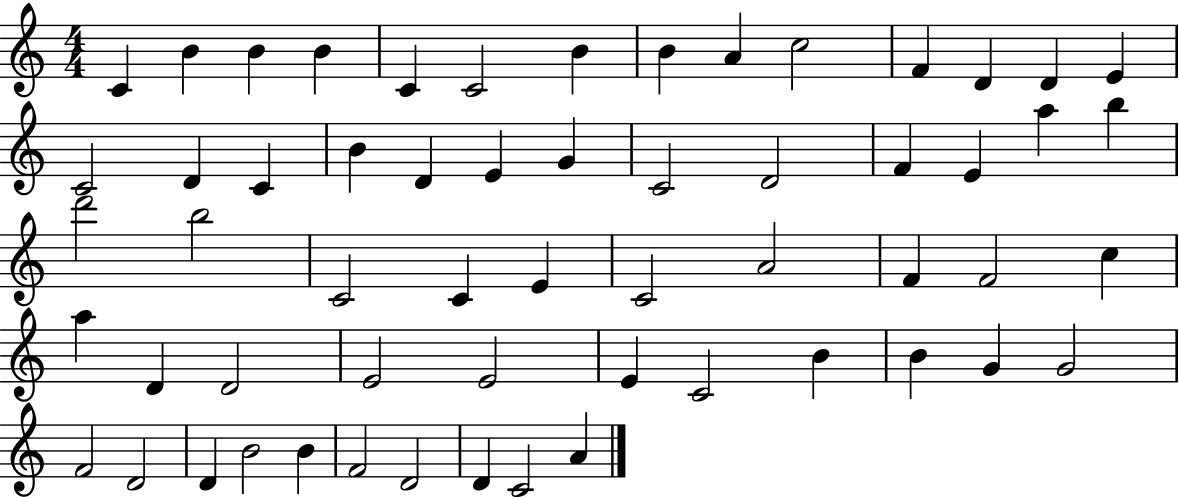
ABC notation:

X:1
T:
M:4/4
L:1/8
K:C
C2 B2 B2 B2 | C2 C4 B2 | B2 A2 c4 | F2 D2 D2 E2 |
C4 D2 C2 | B2 D2 E2 G2 | C4 D4 | F2 E2 a2 b2 |
d'4 b4 | C4 C2 E2 | C4 A4 | F2 F4 c2 |
a2 D2 D4 | E4 E4 | E2 C4 B2 | B2 G2 G4 |
F4 D4 | D2 B4 B2 | F4 D4 | D2 C4 A2 |]